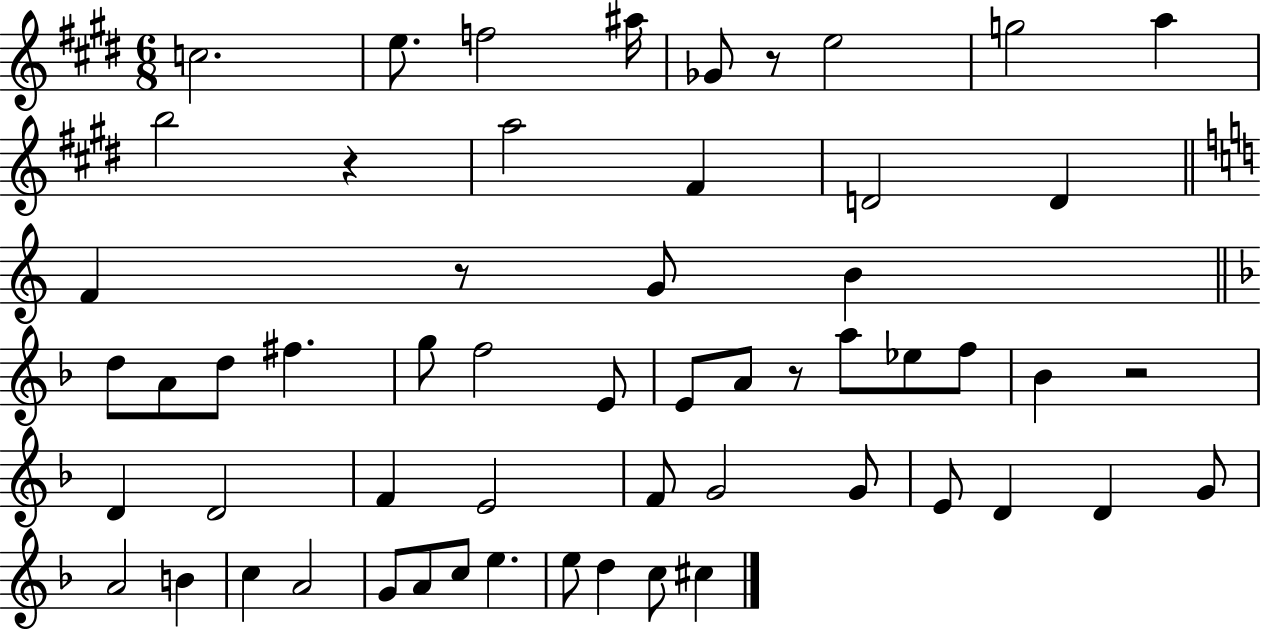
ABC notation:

X:1
T:
M:6/8
L:1/8
K:E
=c6 | e3/2 =f4 ^a/2 | _G z e4 | =g4 a2 |
b4 z2 | a4 F2 | =D4 =D2 ||
K:Am
F2 z G B2 ||
K:F
d A d ^f3 | g f4 E | E A z a _e f | B2 z4 |
D2 D4 | F2 E4 | F G4 G | E D2 D2 G |
A4 =B2 | c2 A4 | G A c e3 | e d2 c ^c2 |]